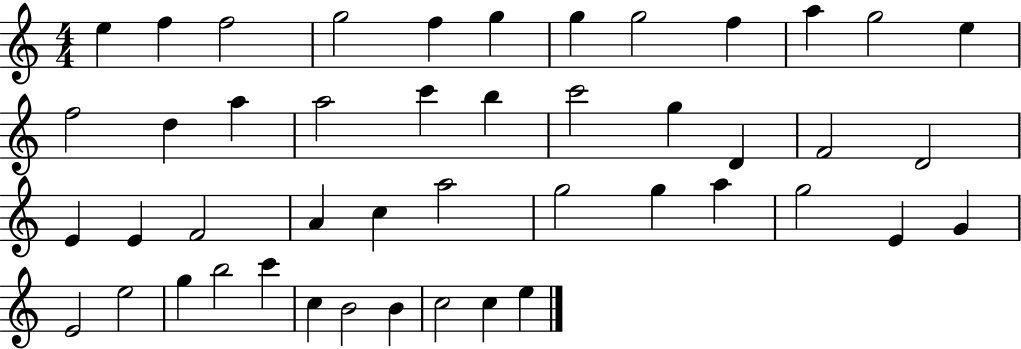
X:1
T:
M:4/4
L:1/8
K:C
e2 f2 f4 | g4 f2 g2 | g2 g4 f2 | a2 g4 e2 |
f4 d2 a2 | a4 c'2 b2 | c'4 g2 D2 | F4 D4 |
E2 E2 F4 | A2 c2 a4 | g4 g2 a2 | g4 E2 G2 |
E4 e4 | g2 b4 c'2 | c2 B4 B2 | c4 c2 e2 |]